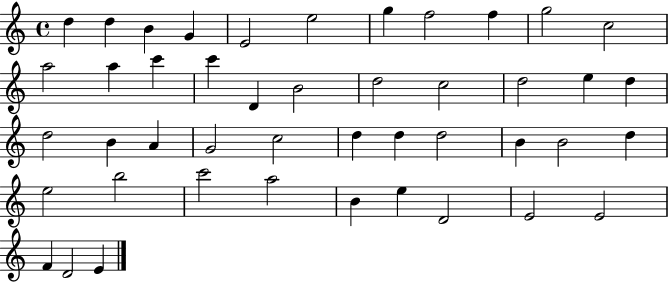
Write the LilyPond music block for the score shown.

{
  \clef treble
  \time 4/4
  \defaultTimeSignature
  \key c \major
  d''4 d''4 b'4 g'4 | e'2 e''2 | g''4 f''2 f''4 | g''2 c''2 | \break a''2 a''4 c'''4 | c'''4 d'4 b'2 | d''2 c''2 | d''2 e''4 d''4 | \break d''2 b'4 a'4 | g'2 c''2 | d''4 d''4 d''2 | b'4 b'2 d''4 | \break e''2 b''2 | c'''2 a''2 | b'4 e''4 d'2 | e'2 e'2 | \break f'4 d'2 e'4 | \bar "|."
}